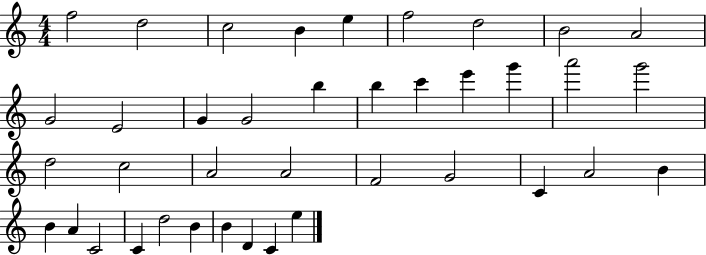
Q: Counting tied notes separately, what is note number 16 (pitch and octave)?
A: C6